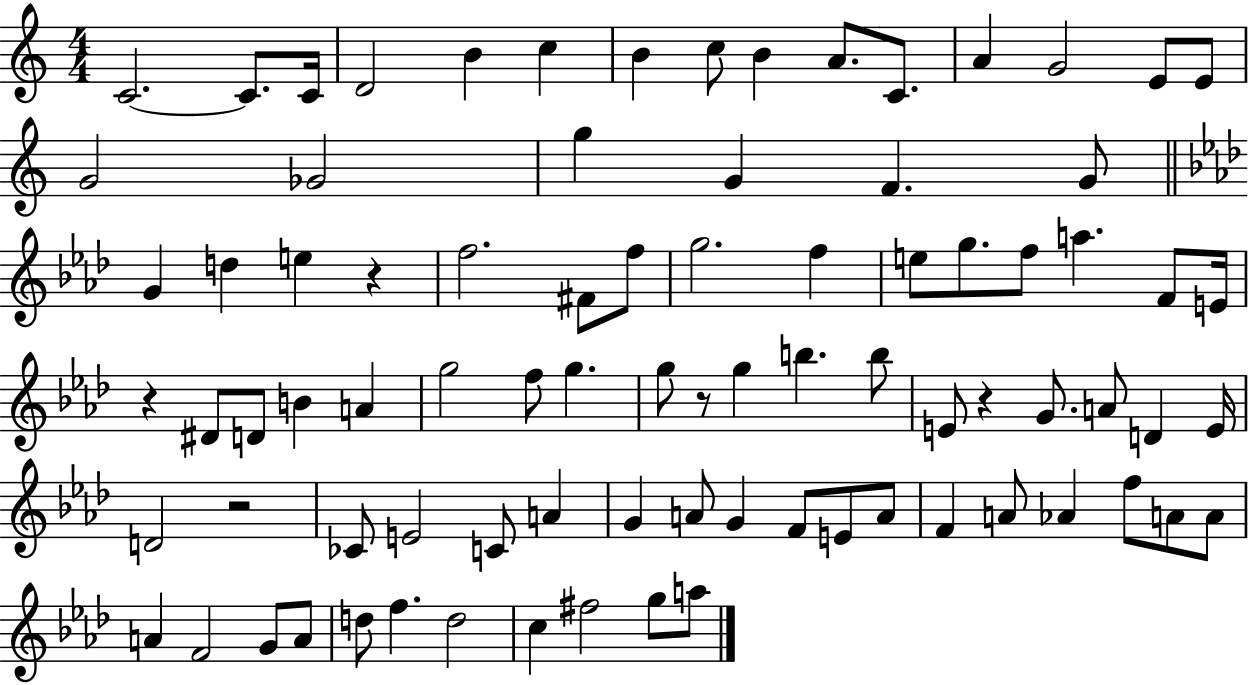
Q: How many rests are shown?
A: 5